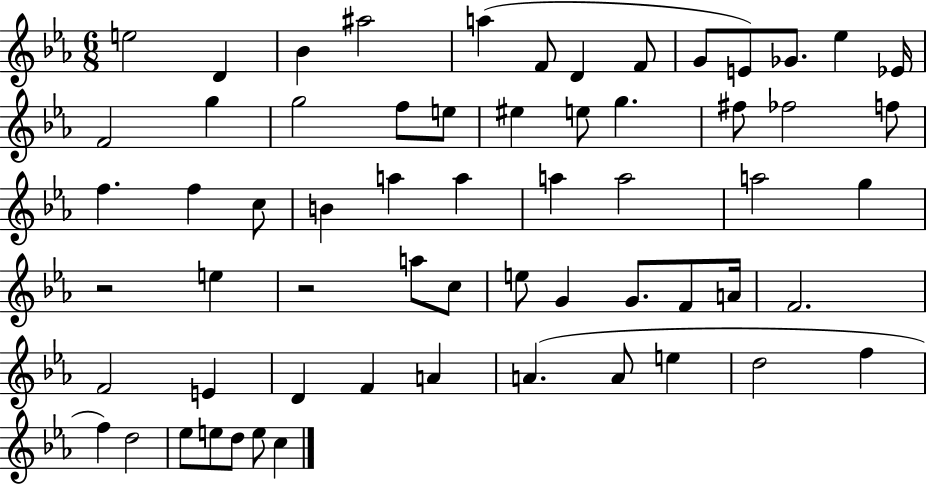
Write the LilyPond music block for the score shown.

{
  \clef treble
  \numericTimeSignature
  \time 6/8
  \key ees \major
  e''2 d'4 | bes'4 ais''2 | a''4( f'8 d'4 f'8 | g'8 e'8) ges'8. ees''4 ees'16 | \break f'2 g''4 | g''2 f''8 e''8 | eis''4 e''8 g''4. | fis''8 fes''2 f''8 | \break f''4. f''4 c''8 | b'4 a''4 a''4 | a''4 a''2 | a''2 g''4 | \break r2 e''4 | r2 a''8 c''8 | e''8 g'4 g'8. f'8 a'16 | f'2. | \break f'2 e'4 | d'4 f'4 a'4 | a'4.( a'8 e''4 | d''2 f''4 | \break f''4) d''2 | ees''8 e''8 d''8 e''8 c''4 | \bar "|."
}